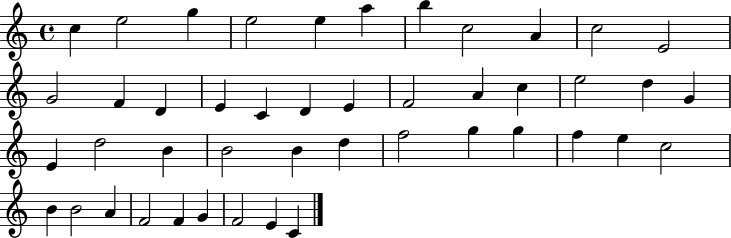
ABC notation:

X:1
T:
M:C
L:1/8
K:C
c2 e4 g2 | e4 e2 a2 | b2 c4 A2 | c4 E4 |
G4 F2 D2 | E2 C2 D2 E2 | F4 A2 c2 | e4 d2 G2 |
E2 d4 B2 | B4 B2 d2 | f4 g2 g2 | f2 e2 c4 |
B2 B4 A2 | F4 F2 G2 | F4 E2 C2 |]